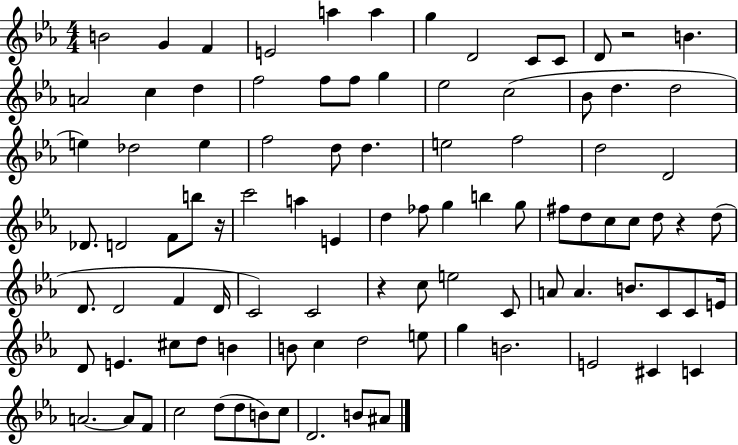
B4/h G4/q F4/q E4/h A5/q A5/q G5/q D4/h C4/e C4/e D4/e R/h B4/q. A4/h C5/q D5/q F5/h F5/e F5/e G5/q Eb5/h C5/h Bb4/e D5/q. D5/h E5/q Db5/h E5/q F5/h D5/e D5/q. E5/h F5/h D5/h D4/h Db4/e. D4/h F4/e B5/e R/s C6/h A5/q E4/q D5/q Fb5/e G5/q B5/q G5/e F#5/e D5/e C5/e C5/e D5/e R/q D5/e D4/e. D4/h F4/q D4/s C4/h C4/h R/q C5/e E5/h C4/e A4/e A4/q. B4/e. C4/e C4/e E4/s D4/e E4/q. C#5/e D5/e B4/q B4/e C5/q D5/h E5/e G5/q B4/h. E4/h C#4/q C4/q A4/h. A4/e F4/e C5/h D5/e D5/e B4/e C5/e D4/h. B4/e A#4/e